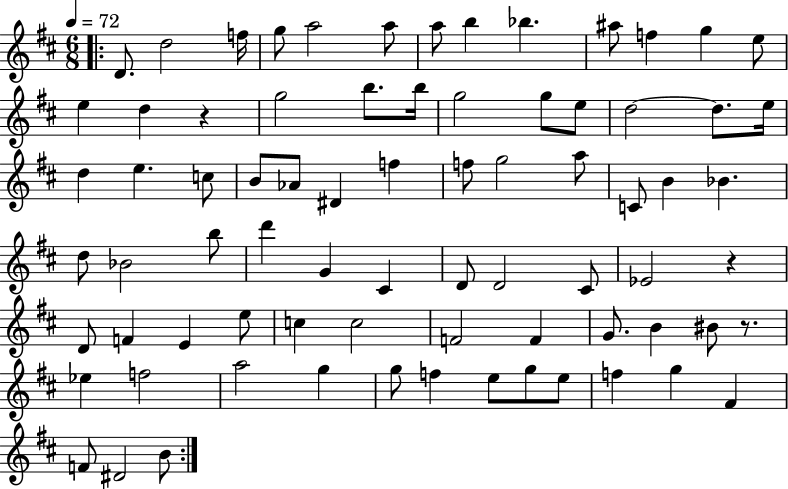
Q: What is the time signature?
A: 6/8